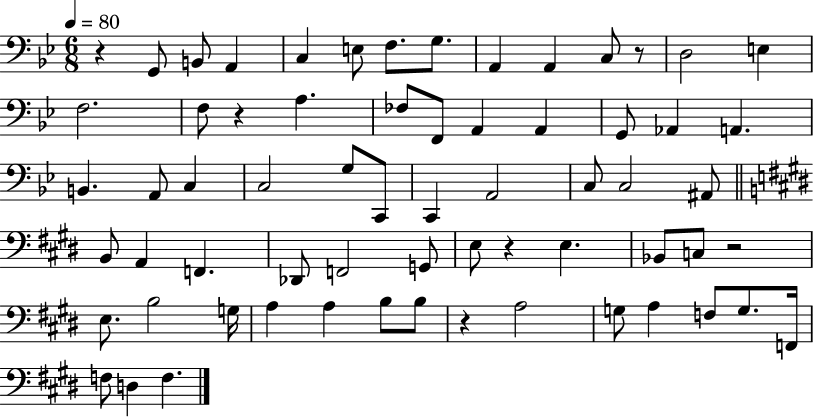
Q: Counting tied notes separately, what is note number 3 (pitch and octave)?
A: A2